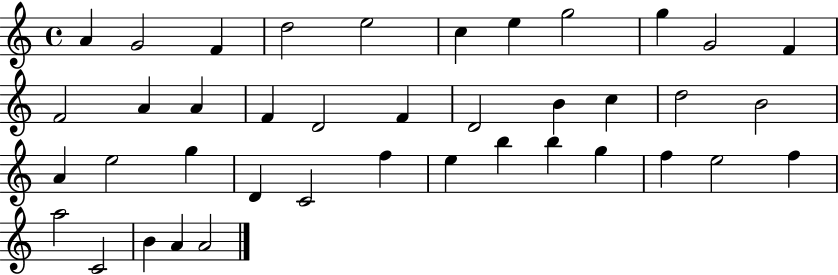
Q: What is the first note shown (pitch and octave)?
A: A4